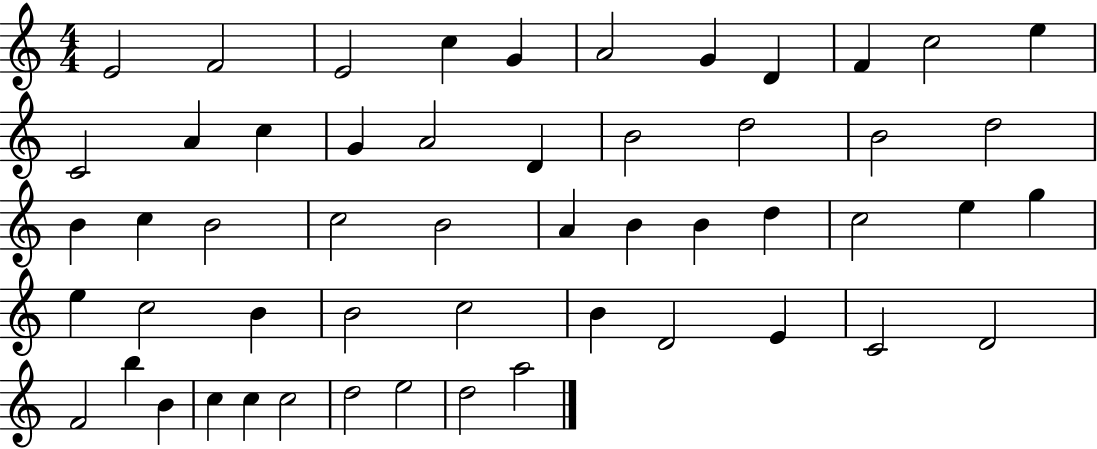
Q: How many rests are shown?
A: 0